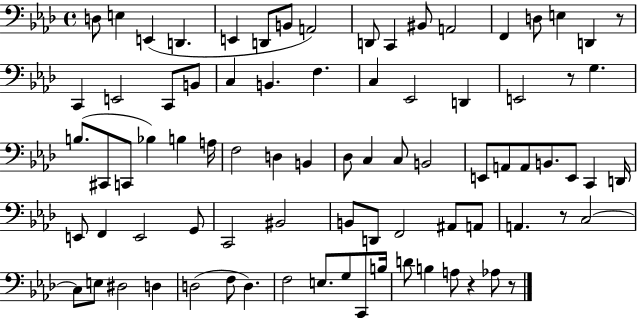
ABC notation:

X:1
T:
M:C
L:1/8
K:Ab clef=bass
=D, =E,2 (=E,,2 =D,,3 | =E,,2 =D,, =B,, =A,,4) | =D,, C,,2 ^B,, =A,,4 | F,,2 =D, =E,2 =D,,2 z |
C,,2 =E,,4 C,, =B,, | C,2 =B,,3 F,3 | C,2 E,,4 =D,,2 | =E,,4 z G,3 |
(=B,3/2 ^C,, =C,, _B,2) =B,2 =A,/2 | F,4 =D,2 =B,,2 | D, C,2 C, =B,,4 | =E,, =A,, =A,, =B,,3/2 =E,, C,,2 =D,,/2 |
=E,, F,,2 =E,,4 G,, | C,,4 ^B,,4 | =B,, =D,, F,,4 ^A,, =A,, | =A,,3 z C,4- |
C, =E, ^D,4 =D,2 | (=D,4 F, =D,3) | F,4 =E,3/2 G, C,, =B,/2 | =D =B,2 =A, z2 _A, z |]